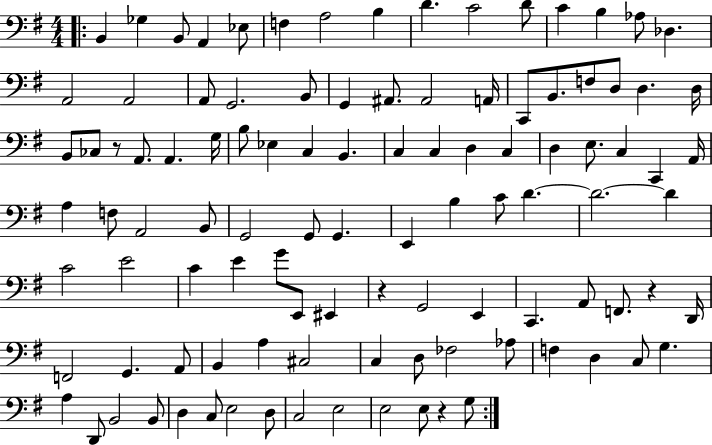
{
  \clef bass
  \numericTimeSignature
  \time 4/4
  \key g \major
  \repeat volta 2 { \bar ".|:" b,4 ges4 b,8 a,4 ees8 | f4 a2 b4 | d'4. c'2 d'8 | c'4 b4 aes8 des4. | \break a,2 a,2 | a,8 g,2. b,8 | g,4 ais,8. ais,2 a,16 | c,8 b,8. f8 d8 d4. d16 | \break b,8 ces8 r8 a,8. a,4. g16 | b8 ees4 c4 b,4. | c4 c4 d4 c4 | d4 e8. c4 c,4 a,16 | \break a4 f8 a,2 b,8 | g,2 g,8 g,4. | e,4 b4 c'8 d'4.~ | d'2.~ d'4 | \break c'2 e'2 | c'4 e'4 g'8 e,8 eis,4 | r4 g,2 e,4 | c,4. a,8 f,8. r4 d,16 | \break f,2 g,4. a,8 | b,4 a4 cis2 | c4 d8 fes2 aes8 | f4 d4 c8 g4. | \break a4 d,8 b,2 b,8 | d4 c8 e2 d8 | c2 e2 | e2 e8 r4 g8 | \break }
}